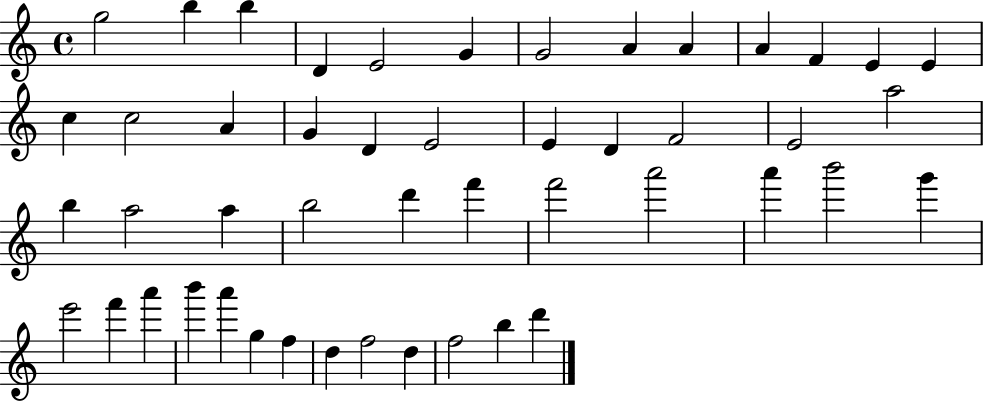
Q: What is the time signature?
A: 4/4